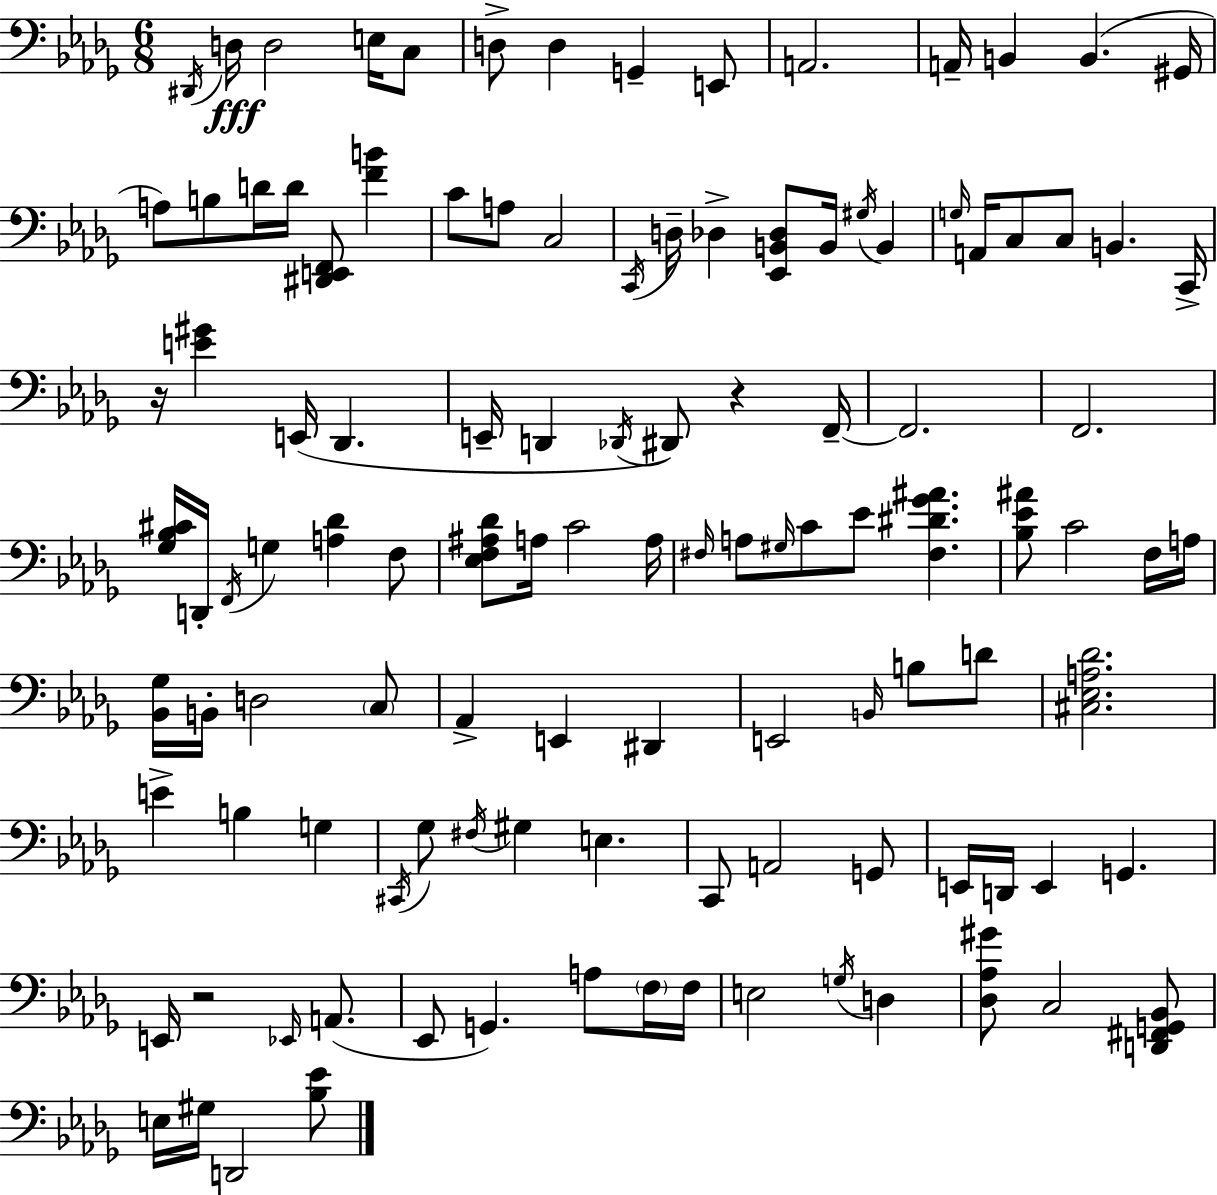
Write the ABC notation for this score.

X:1
T:
M:6/8
L:1/8
K:Bbm clef=bass
{/^D,,/2} !fff!=D,/2 =D,4 =E,/2 C, | !accent!=D, =D,2 !tenuto!=G,,2 =E,, | =A,,6 | !tenuto!=A,,/2 =B,,2 (=B,,3 ^G,,/2 |
=A,) =B, =D/2 =D/2 [^D,,=E,,F,,] [F=B]2 | C =A, C,4 | {/C,,/2} !tenuto!=D,/2 !accent!_D,2 [E,,=B,,_D,] =B,,/2 {/^G,/2} =B,,2 | {=G,/2} =A,,/2 C, C, =B,,3 !accent!C,,/2 |
z/2 [=E^G]2 (=E,,/2 D,,3 | !tenuto!=E,,/2 =D,,2 {/_D,,/2} ^D,,) z2 !tenuto!F,,/2- | F,,6 | F,,6 |
[G,B,^C]/2 .=D,,/2 {/F,,/2} =G,2 [=A,_D]2 F, | [E,F,^A,D] =A,/2 C4 =A,/2 | {^F,/2} =A, {^G,/2} C E [^F,^D_G^A]3 | [B,E^A] C4 F,/2 =A,/2 |
[B,,G,]/2 .=B,,/2 =D,4 C, | !accent!A,,2 =E,,2 ^D,,2 | =E,,4 {=B,,/2} =B, =D | [^C,E,=A,D]6 |
!accent!=E2 =B,2 =G,2 | {/^C,,/2} G, {/^F,/2} ^G,2 =E,3 | C,, =A,,4 =G,, | =E,,/2 =D,,/2 =E,,2 =G,,3 |
=E,,/2 z4 {_E,,/2} (=A,,3/2 | E,, =G,,3) =A, F,/2 F,/2 | =E,4 {/=G,/2} =D,2 | [D,A,^G] C,4 [=D,,^F,,=G,,B,,] |
=E,/2 ^G,/2 =D,,4 [B,_E] |]